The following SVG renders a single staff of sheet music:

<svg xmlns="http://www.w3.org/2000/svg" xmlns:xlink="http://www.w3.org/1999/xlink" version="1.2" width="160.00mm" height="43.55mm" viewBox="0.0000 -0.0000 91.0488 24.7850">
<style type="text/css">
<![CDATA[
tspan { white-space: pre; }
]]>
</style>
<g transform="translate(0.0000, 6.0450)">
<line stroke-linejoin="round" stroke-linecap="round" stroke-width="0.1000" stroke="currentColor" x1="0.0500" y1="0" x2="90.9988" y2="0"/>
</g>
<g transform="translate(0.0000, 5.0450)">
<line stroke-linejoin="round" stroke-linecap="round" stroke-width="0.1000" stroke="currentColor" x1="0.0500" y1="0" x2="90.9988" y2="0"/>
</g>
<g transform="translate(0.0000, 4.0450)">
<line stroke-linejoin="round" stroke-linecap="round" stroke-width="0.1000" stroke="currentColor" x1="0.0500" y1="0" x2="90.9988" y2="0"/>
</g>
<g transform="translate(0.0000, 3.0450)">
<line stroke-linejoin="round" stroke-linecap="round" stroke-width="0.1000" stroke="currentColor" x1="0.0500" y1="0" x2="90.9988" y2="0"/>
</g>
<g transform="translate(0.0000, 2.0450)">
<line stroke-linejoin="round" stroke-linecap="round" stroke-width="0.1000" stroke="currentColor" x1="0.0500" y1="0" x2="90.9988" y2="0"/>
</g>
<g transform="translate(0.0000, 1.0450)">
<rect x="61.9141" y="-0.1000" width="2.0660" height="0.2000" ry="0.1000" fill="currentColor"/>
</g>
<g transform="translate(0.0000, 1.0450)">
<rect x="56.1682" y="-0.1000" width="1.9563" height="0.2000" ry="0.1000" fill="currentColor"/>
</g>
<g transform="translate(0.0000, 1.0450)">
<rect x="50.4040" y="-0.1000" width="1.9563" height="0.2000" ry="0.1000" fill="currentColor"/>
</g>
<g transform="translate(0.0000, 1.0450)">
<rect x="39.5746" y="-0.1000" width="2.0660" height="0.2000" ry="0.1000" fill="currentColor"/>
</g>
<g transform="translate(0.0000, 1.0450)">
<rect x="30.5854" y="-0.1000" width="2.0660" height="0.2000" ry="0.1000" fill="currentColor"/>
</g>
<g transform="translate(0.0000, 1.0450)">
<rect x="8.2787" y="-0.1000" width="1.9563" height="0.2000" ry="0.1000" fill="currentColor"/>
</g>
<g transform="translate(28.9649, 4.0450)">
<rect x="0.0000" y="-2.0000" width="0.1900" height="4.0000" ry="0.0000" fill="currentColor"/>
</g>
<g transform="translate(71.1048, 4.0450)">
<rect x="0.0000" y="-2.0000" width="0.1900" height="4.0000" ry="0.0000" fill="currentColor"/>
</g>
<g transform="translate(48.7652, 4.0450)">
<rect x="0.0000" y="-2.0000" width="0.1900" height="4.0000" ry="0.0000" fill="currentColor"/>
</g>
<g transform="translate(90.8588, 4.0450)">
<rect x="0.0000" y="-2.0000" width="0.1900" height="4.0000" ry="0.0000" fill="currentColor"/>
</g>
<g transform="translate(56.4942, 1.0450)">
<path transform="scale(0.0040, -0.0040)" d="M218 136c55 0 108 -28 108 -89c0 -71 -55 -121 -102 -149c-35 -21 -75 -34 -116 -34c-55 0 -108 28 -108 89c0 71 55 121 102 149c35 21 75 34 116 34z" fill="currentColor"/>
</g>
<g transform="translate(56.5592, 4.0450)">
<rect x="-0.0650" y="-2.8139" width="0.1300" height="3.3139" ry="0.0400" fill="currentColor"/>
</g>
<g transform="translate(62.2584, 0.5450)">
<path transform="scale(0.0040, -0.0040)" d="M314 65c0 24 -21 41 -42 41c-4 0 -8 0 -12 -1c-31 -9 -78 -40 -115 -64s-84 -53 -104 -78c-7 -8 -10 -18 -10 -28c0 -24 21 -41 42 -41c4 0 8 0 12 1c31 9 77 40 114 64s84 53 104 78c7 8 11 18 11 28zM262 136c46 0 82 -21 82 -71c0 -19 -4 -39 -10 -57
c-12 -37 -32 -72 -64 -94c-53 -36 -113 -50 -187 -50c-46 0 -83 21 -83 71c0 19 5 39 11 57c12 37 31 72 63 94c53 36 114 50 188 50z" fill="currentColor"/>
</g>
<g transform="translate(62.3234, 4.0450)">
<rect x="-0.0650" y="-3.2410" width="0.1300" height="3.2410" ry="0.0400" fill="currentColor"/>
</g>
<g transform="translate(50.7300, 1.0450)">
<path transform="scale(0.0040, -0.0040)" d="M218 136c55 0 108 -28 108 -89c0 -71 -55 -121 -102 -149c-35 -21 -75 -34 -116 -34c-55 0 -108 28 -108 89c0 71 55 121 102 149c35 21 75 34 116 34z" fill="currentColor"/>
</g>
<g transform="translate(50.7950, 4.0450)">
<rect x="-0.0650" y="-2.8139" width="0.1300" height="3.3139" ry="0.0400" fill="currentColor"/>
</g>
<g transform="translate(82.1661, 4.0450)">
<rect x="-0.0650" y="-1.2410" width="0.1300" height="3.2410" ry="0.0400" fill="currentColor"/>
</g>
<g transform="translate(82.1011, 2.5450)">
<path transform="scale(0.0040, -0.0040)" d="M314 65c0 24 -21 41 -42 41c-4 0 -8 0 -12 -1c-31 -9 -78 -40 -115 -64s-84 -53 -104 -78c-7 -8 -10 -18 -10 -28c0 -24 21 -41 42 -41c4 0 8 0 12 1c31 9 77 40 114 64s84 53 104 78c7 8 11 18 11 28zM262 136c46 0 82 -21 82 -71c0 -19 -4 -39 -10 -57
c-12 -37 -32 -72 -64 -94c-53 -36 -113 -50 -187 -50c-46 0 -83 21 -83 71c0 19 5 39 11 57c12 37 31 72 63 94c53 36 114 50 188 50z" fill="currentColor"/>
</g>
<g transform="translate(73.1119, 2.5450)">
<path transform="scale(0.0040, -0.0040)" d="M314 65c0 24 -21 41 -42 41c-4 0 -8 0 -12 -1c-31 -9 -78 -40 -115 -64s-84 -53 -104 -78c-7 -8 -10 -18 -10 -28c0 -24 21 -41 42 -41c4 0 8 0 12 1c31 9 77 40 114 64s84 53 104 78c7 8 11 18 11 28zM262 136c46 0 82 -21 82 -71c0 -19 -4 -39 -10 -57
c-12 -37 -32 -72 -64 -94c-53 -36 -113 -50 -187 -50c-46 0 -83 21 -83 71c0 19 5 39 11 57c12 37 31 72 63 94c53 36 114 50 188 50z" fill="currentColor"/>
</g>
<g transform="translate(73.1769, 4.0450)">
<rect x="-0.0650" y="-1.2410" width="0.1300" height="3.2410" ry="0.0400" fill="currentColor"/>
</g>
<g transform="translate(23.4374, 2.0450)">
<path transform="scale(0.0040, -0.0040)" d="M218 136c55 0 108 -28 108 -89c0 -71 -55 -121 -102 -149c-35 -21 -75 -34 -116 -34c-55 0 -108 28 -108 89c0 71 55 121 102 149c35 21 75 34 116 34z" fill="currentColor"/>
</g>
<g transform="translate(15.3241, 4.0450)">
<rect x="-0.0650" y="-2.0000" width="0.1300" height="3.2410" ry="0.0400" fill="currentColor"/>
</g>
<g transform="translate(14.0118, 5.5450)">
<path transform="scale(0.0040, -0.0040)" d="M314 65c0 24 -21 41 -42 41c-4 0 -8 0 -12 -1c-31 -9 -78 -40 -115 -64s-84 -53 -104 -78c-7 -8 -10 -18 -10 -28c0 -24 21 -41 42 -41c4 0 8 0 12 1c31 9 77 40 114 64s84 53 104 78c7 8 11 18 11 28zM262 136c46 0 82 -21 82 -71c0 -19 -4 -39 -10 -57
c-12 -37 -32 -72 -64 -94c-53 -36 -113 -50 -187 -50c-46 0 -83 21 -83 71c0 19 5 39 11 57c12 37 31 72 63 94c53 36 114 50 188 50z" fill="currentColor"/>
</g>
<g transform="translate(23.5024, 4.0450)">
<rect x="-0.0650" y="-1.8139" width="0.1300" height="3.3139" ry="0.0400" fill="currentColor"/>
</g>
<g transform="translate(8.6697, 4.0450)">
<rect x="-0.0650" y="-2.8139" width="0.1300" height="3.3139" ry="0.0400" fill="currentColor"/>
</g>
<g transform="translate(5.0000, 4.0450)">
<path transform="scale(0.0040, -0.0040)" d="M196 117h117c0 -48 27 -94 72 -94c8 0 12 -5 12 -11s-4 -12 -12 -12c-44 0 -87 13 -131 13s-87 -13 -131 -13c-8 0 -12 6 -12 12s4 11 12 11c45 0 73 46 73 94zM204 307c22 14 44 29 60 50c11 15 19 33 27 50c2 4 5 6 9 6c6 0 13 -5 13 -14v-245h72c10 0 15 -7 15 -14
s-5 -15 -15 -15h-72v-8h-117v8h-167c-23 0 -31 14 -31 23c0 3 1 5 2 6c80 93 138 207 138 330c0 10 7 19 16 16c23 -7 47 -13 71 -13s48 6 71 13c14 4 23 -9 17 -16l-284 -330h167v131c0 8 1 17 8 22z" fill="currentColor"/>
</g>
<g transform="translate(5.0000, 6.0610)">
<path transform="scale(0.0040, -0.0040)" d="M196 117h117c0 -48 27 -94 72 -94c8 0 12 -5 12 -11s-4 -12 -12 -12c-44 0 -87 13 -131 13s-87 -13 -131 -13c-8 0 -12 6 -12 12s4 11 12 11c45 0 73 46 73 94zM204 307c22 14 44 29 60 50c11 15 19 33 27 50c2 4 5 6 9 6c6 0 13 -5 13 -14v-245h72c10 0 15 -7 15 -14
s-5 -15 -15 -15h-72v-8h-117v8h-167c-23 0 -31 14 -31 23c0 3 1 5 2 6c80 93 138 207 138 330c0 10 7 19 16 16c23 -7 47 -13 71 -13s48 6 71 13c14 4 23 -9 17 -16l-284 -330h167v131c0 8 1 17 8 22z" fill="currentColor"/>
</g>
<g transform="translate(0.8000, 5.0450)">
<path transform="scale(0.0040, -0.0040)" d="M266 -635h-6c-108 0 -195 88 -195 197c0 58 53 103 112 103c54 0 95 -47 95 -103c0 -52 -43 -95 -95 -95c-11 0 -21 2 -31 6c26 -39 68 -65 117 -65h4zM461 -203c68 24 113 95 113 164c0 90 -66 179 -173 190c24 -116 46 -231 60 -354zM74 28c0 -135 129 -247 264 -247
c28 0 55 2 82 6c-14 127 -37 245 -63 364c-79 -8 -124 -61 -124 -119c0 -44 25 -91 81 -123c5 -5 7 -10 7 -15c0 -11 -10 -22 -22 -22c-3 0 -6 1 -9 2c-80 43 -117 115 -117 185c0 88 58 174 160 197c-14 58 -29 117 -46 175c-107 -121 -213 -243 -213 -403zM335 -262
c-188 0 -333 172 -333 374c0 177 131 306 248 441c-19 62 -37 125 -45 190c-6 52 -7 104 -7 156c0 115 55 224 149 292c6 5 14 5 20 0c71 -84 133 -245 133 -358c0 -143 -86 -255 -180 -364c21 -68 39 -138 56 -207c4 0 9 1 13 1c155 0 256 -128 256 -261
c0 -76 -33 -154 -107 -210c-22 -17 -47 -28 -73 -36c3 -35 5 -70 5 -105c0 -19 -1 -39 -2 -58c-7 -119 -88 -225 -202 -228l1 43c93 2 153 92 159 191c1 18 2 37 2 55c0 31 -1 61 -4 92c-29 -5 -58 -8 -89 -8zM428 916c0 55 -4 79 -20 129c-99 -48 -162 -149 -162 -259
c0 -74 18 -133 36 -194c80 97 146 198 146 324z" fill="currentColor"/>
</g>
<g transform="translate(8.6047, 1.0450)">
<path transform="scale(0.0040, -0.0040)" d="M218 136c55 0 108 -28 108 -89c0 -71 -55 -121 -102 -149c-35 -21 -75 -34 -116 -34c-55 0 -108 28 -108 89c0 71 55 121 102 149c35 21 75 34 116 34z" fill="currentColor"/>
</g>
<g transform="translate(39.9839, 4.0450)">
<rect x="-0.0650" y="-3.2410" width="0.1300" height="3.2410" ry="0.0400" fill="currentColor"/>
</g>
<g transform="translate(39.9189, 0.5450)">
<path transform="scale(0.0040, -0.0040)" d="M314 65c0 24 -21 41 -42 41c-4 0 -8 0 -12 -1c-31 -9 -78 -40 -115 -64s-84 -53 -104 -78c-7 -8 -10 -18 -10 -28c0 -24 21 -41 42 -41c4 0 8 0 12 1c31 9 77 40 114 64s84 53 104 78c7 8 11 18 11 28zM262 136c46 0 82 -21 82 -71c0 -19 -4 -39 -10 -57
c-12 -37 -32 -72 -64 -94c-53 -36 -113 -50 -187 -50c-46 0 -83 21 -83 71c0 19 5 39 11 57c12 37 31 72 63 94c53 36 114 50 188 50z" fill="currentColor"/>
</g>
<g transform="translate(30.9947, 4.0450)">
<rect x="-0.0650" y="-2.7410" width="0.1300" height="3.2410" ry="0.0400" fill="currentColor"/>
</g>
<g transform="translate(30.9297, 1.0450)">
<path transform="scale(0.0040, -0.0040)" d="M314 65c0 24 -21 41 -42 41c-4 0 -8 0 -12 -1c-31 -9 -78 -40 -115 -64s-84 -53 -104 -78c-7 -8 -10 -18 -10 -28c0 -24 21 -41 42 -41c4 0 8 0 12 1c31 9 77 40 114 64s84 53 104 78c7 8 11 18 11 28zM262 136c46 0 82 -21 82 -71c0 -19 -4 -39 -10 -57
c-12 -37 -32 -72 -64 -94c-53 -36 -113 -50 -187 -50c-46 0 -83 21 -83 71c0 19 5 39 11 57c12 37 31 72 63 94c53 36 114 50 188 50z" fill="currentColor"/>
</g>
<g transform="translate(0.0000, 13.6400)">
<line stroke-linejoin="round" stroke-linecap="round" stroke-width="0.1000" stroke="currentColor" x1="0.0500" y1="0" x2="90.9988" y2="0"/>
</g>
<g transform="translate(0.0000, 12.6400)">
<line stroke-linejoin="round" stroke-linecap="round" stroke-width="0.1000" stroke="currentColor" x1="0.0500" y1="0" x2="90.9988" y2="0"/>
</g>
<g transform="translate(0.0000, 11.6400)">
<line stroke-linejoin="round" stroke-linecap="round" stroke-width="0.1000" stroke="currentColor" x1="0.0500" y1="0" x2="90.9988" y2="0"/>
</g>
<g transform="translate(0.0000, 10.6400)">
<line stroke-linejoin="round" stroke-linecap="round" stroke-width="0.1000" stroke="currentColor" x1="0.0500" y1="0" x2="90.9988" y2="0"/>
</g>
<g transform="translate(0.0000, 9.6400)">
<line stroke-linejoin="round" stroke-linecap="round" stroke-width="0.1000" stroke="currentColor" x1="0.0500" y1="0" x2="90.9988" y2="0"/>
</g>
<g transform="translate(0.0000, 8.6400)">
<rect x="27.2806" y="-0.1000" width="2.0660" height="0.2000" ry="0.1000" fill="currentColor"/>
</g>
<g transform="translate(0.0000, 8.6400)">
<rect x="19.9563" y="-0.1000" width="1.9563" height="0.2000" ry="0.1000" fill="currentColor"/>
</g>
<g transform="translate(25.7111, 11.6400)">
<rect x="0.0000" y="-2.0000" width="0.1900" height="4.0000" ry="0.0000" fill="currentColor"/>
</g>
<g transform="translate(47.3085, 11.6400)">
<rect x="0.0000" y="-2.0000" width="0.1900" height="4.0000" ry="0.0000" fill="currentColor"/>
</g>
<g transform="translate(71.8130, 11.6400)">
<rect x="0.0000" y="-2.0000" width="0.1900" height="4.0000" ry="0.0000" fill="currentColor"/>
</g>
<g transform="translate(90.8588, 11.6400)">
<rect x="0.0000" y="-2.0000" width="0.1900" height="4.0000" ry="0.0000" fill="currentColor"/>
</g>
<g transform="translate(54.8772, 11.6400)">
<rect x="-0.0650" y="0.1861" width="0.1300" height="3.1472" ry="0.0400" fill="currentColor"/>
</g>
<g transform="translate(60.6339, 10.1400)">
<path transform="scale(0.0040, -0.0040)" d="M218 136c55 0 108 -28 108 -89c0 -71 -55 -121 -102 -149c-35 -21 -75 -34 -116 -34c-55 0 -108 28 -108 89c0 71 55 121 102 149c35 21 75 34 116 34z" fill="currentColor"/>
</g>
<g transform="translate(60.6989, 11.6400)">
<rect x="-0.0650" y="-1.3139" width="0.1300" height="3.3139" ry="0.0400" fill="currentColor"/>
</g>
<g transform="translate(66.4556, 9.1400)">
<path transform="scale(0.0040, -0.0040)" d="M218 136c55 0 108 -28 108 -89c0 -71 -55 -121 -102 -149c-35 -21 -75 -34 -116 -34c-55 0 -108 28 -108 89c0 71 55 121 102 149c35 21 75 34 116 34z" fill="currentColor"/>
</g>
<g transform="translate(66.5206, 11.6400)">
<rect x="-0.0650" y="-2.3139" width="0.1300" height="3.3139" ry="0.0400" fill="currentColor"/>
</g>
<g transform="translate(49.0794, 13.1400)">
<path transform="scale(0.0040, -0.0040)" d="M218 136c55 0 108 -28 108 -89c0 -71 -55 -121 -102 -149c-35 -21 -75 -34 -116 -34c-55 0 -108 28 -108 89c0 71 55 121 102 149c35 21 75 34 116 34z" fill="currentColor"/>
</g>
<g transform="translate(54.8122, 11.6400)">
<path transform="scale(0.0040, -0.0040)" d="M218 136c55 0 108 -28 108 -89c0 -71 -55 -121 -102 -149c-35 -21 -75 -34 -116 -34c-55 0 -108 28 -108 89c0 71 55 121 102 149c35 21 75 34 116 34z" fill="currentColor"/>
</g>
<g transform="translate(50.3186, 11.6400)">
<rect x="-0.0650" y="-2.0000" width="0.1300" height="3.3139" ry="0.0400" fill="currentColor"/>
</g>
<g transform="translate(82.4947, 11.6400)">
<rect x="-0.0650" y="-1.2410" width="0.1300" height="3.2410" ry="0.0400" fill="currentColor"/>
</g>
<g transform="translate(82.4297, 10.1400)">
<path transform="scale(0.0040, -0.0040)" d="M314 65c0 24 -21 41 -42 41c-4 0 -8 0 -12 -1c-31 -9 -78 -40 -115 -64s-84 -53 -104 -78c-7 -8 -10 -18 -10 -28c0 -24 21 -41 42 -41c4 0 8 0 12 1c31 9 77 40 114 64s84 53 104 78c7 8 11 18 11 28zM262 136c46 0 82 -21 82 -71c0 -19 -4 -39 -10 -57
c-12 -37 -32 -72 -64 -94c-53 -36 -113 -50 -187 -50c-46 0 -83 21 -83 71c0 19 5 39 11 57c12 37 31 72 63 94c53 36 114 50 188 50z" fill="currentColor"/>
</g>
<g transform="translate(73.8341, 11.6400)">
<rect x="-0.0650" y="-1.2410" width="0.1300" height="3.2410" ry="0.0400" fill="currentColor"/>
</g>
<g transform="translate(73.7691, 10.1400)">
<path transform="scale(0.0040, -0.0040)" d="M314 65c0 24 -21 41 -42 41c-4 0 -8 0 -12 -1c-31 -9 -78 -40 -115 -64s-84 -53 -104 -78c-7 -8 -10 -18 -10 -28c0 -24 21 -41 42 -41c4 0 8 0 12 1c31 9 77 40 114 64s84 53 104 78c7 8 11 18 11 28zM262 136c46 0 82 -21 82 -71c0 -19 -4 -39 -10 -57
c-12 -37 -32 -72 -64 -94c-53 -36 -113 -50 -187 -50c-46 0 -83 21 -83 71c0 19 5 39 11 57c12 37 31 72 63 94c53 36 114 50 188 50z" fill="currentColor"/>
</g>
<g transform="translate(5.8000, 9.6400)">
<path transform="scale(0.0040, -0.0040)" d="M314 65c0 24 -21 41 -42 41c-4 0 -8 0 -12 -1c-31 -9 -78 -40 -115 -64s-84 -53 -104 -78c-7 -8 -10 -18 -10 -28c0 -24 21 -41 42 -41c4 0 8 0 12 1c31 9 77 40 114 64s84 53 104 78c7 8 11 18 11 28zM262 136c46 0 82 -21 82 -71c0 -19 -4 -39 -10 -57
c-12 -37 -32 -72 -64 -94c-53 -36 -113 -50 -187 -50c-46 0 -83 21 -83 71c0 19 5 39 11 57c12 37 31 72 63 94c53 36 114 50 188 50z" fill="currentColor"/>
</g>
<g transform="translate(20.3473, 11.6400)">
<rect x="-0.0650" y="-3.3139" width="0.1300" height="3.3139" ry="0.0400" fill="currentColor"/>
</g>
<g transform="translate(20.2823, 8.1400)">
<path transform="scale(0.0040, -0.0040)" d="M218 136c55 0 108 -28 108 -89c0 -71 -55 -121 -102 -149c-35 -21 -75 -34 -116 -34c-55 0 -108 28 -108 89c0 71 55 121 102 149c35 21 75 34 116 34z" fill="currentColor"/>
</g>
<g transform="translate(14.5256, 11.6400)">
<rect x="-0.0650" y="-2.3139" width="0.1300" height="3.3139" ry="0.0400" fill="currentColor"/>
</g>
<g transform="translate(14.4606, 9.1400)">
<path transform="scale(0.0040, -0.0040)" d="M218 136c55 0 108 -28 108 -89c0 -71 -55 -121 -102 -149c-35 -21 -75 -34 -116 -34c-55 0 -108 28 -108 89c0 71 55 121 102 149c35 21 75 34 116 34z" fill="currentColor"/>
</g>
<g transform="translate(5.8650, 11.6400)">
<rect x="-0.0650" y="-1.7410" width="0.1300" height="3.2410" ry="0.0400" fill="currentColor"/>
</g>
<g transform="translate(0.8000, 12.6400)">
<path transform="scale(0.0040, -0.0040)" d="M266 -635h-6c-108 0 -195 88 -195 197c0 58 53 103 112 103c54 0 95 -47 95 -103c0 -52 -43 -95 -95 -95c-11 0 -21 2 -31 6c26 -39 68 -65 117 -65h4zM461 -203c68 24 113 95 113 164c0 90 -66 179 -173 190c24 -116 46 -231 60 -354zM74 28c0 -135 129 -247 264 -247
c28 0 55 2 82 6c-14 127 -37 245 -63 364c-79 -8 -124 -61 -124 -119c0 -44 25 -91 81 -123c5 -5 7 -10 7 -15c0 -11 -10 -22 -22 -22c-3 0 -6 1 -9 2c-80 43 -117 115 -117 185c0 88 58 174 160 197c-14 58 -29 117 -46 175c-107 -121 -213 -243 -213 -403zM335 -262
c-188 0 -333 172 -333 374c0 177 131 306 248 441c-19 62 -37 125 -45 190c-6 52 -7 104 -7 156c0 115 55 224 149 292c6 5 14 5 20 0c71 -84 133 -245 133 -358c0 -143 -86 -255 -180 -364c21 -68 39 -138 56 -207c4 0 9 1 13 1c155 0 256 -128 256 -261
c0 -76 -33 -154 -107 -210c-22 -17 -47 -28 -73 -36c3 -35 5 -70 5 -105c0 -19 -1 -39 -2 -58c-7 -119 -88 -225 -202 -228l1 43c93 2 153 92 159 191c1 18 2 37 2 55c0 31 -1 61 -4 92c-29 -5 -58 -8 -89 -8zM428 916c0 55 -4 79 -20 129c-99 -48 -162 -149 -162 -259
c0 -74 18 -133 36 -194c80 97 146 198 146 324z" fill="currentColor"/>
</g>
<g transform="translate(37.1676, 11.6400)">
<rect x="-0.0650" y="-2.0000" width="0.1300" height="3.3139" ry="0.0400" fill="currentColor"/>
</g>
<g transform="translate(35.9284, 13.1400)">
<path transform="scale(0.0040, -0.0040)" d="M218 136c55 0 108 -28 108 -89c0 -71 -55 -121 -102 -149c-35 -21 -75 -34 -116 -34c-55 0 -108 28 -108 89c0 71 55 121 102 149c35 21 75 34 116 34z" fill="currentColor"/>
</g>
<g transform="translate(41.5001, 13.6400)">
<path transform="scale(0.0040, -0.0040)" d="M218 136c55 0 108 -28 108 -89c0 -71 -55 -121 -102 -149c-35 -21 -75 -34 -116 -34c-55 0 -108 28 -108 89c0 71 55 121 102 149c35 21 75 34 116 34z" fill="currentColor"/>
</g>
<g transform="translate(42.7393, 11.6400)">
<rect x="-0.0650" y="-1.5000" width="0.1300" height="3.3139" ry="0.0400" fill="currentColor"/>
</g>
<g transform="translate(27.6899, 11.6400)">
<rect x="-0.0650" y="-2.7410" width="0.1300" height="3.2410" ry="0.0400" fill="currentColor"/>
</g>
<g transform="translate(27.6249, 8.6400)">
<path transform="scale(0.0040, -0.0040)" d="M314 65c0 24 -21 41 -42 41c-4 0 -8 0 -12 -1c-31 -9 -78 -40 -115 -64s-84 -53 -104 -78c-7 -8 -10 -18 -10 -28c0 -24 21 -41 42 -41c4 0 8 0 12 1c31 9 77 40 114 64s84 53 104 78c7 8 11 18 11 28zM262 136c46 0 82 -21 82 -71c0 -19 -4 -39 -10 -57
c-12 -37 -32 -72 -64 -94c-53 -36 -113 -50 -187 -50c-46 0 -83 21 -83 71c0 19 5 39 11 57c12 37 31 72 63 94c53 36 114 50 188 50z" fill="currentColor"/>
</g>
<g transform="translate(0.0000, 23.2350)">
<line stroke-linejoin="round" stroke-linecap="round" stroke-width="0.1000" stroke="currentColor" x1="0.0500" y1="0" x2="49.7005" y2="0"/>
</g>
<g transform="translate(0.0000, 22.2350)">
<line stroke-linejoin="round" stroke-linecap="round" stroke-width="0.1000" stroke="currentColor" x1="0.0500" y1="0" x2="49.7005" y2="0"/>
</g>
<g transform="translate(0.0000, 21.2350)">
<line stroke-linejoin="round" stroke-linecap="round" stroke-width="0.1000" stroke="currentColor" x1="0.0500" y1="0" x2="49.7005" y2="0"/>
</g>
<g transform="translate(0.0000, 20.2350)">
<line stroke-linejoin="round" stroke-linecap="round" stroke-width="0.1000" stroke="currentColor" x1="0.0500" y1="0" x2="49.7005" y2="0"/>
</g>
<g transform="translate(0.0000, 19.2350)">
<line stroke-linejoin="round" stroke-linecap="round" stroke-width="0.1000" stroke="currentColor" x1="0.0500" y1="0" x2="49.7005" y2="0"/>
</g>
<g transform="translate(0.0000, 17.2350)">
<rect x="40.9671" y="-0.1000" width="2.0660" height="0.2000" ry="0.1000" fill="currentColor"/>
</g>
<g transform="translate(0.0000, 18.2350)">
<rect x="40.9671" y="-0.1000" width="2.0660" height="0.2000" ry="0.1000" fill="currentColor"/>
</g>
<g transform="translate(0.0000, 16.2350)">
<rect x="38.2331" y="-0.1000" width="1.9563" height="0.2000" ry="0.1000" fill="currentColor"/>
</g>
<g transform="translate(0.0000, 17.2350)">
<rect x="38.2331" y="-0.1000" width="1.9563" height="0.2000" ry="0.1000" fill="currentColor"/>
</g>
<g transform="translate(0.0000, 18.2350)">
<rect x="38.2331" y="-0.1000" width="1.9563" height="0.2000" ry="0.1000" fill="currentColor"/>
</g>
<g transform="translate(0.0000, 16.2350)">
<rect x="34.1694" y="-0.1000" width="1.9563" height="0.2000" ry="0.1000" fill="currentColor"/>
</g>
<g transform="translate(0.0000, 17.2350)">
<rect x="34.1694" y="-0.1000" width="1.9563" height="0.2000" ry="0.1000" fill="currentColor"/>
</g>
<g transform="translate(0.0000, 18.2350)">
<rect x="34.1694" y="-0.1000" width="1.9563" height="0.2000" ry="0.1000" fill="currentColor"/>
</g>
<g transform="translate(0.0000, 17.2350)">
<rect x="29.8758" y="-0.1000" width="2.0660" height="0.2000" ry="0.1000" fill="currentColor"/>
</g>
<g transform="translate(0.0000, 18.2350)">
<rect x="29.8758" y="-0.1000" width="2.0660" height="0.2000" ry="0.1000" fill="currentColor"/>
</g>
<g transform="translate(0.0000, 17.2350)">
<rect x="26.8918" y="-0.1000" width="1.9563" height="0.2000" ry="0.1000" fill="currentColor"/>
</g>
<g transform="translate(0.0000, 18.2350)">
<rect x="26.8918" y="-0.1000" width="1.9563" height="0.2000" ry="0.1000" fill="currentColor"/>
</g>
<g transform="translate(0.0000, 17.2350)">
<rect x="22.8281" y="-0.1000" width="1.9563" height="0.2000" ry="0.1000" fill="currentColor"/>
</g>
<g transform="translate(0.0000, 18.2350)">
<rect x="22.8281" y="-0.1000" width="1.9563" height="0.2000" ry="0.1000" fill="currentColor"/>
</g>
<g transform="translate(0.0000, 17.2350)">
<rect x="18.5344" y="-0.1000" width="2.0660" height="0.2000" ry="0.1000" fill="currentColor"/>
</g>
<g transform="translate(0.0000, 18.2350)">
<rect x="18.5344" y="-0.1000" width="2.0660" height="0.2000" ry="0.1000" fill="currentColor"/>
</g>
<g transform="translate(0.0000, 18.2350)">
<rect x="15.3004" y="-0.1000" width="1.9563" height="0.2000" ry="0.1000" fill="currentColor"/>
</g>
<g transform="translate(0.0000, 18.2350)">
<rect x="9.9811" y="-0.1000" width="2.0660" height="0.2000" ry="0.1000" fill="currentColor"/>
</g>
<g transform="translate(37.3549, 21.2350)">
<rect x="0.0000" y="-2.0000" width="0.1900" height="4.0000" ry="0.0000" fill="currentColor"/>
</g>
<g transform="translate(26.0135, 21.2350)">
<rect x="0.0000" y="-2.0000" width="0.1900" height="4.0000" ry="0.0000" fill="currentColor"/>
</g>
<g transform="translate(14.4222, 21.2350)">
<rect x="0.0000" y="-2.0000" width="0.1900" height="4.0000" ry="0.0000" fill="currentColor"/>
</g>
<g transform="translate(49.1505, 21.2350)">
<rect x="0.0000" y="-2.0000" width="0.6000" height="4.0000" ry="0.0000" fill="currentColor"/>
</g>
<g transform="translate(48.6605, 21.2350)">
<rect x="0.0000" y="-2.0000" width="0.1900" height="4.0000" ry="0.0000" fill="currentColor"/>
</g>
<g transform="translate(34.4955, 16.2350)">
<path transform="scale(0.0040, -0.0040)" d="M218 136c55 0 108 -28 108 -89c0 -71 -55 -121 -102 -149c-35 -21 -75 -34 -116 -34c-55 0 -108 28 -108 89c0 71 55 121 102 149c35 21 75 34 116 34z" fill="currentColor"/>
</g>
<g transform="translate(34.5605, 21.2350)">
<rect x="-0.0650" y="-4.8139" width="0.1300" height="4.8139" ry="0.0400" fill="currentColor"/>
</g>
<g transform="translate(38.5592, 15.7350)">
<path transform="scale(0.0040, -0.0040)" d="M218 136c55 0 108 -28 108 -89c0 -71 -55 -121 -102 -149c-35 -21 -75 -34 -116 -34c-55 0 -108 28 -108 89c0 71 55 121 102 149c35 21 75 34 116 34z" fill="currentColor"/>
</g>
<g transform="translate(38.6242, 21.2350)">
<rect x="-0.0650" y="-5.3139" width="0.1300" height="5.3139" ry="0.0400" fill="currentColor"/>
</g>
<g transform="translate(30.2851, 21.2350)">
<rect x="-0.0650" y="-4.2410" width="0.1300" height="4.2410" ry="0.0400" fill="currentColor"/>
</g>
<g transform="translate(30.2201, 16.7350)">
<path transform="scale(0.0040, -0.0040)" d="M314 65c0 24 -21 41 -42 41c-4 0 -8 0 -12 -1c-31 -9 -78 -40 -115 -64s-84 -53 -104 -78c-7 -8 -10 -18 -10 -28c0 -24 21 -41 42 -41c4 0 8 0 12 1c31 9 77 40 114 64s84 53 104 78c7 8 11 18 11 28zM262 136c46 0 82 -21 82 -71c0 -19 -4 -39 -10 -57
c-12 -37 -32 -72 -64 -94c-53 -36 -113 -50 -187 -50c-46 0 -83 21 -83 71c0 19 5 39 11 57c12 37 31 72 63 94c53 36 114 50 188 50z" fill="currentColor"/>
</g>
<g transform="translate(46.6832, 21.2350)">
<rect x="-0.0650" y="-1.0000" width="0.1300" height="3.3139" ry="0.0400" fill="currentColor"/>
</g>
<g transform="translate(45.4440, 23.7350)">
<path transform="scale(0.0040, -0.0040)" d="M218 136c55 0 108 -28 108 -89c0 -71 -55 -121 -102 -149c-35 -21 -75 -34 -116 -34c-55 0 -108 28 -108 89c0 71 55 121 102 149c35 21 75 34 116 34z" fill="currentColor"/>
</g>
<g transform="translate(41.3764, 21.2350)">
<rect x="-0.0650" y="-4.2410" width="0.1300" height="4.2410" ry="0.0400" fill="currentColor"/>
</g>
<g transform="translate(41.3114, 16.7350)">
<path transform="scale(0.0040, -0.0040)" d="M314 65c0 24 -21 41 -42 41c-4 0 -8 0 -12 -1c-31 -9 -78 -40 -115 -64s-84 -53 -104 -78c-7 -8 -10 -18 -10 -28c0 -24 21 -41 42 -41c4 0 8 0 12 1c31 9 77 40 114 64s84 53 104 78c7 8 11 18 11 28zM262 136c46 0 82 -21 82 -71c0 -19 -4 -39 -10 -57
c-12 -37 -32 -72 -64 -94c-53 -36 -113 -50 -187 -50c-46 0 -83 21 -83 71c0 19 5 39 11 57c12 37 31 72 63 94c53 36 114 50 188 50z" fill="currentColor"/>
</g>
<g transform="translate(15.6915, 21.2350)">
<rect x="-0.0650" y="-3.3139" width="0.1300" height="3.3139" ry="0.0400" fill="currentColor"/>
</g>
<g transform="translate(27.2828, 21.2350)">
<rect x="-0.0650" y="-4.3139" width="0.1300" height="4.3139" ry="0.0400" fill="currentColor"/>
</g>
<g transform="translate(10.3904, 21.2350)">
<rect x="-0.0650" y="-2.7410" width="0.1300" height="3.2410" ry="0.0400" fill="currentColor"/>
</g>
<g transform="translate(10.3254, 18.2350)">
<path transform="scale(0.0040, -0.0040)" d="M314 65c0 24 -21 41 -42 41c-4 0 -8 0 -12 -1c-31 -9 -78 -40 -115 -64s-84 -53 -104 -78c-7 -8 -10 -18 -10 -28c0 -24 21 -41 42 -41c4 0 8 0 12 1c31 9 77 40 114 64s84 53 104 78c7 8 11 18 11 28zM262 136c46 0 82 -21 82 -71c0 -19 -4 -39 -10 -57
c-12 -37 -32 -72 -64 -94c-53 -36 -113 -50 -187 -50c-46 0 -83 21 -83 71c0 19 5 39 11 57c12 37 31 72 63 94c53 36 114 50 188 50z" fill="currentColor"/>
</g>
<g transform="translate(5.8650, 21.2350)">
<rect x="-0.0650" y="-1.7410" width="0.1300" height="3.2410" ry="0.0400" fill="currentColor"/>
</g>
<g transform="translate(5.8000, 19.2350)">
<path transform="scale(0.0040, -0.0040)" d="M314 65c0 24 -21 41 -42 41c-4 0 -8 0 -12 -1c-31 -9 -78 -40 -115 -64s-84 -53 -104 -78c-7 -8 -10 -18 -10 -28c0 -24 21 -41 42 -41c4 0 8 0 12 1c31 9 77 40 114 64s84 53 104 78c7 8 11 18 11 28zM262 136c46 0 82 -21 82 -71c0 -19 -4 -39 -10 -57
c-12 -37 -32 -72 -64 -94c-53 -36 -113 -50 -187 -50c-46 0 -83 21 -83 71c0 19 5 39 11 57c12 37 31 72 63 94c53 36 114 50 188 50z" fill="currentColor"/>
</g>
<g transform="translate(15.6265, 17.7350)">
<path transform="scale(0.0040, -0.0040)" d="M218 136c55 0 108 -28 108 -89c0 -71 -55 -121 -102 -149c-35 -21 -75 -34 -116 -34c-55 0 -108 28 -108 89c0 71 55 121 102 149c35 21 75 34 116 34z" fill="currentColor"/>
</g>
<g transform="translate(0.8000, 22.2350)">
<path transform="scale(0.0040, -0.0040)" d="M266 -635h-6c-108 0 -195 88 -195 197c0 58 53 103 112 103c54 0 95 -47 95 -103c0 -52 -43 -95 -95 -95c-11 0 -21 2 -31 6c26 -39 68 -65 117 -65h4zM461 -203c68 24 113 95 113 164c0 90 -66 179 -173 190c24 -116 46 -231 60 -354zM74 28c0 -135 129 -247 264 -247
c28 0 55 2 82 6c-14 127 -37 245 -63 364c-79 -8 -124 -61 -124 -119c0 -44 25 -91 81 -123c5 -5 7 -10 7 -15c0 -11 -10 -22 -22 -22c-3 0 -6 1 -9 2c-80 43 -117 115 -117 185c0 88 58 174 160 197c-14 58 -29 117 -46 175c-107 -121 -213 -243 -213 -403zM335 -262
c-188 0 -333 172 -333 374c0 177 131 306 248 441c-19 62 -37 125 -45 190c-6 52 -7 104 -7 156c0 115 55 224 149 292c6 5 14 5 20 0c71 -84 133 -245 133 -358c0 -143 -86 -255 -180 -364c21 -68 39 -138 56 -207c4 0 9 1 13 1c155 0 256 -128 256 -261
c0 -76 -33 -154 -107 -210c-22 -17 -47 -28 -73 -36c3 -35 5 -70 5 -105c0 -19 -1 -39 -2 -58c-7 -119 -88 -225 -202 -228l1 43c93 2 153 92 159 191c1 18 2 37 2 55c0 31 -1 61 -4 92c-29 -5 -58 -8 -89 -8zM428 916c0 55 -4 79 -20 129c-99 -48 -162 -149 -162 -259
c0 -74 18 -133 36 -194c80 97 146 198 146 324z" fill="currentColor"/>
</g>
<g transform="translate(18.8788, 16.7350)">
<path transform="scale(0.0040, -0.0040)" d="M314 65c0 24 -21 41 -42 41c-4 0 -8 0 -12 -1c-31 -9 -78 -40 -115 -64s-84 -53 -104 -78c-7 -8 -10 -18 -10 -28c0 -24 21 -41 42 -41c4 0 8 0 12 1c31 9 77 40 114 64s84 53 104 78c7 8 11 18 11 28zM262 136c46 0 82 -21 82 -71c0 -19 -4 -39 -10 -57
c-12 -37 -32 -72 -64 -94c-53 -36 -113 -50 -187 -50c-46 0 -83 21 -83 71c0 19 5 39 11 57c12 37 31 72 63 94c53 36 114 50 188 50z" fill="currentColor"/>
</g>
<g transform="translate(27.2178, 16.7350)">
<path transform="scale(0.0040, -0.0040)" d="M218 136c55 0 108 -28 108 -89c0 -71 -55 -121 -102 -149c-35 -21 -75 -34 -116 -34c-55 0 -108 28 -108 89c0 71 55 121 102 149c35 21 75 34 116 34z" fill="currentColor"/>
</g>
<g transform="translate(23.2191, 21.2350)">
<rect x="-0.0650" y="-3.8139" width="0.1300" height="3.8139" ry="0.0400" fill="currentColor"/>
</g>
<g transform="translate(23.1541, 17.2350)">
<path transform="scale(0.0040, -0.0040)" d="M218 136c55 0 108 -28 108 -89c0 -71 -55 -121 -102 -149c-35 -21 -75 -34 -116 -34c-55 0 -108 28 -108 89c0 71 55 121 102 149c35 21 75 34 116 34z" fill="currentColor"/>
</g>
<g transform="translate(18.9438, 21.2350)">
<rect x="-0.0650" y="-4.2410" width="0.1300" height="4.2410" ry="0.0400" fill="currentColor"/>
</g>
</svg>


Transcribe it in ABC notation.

X:1
T:
M:4/4
L:1/8
K:C
a2 F4 f2 | a4 b4 | a2 a2 b4 | e4 e4 |
f4 g2 b2 | a4 F2 E2 | F2 B2 e2 g2 | e4 e4 |
f4 a4 | b2 d'4 c'2 | d'2 d'4 e'2 | f'2 d'4 D2 |]